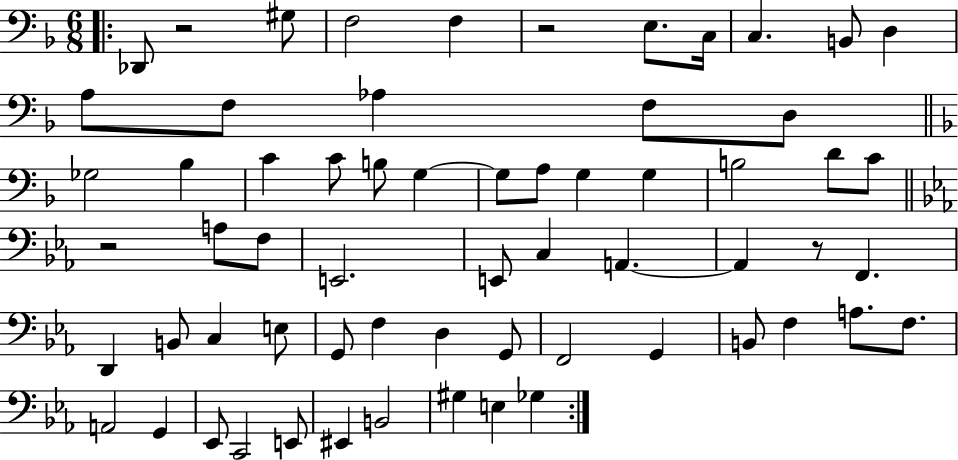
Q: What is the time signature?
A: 6/8